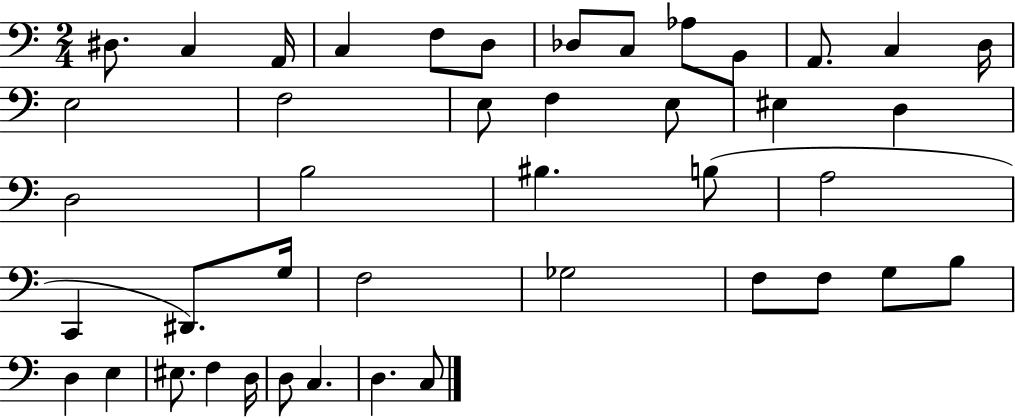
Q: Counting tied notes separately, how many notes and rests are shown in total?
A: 43